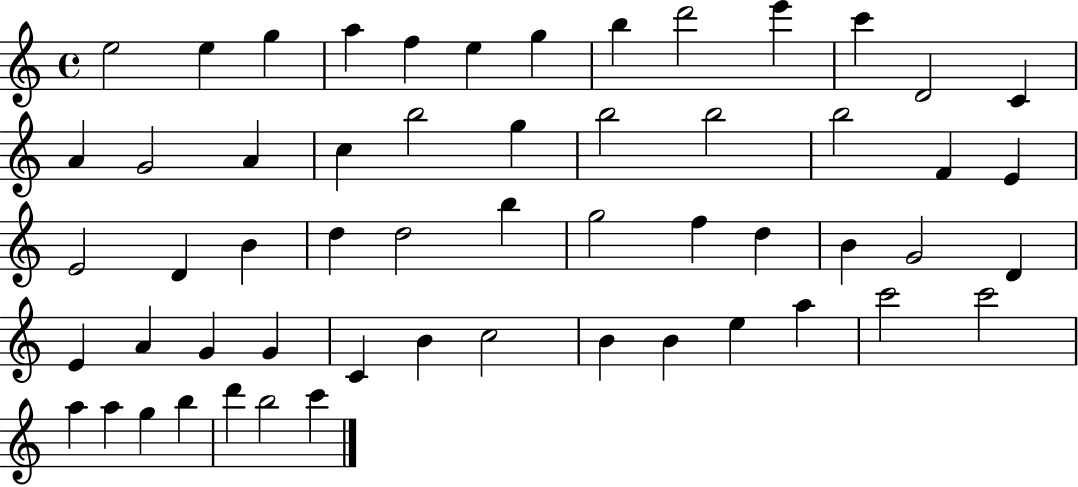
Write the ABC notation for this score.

X:1
T:
M:C
L:1/8
K:C
e4 e2 g2 | a2 f2 e2 g2 | b2 d'4 e'2 | c'2 D4 C2 |
A2 G4 A2 | c2 b4 g2 | b4 b4 | b4 F2 E2 |
E4 D2 B2 | d2 d4 b2 | g4 f2 d2 | B2 G4 D2 |
E2 A2 G2 G2 | C2 B2 c4 | B2 B2 e2 a2 | c'4 c'4 |
a2 a2 g2 b2 | d'2 b4 c'2 |]